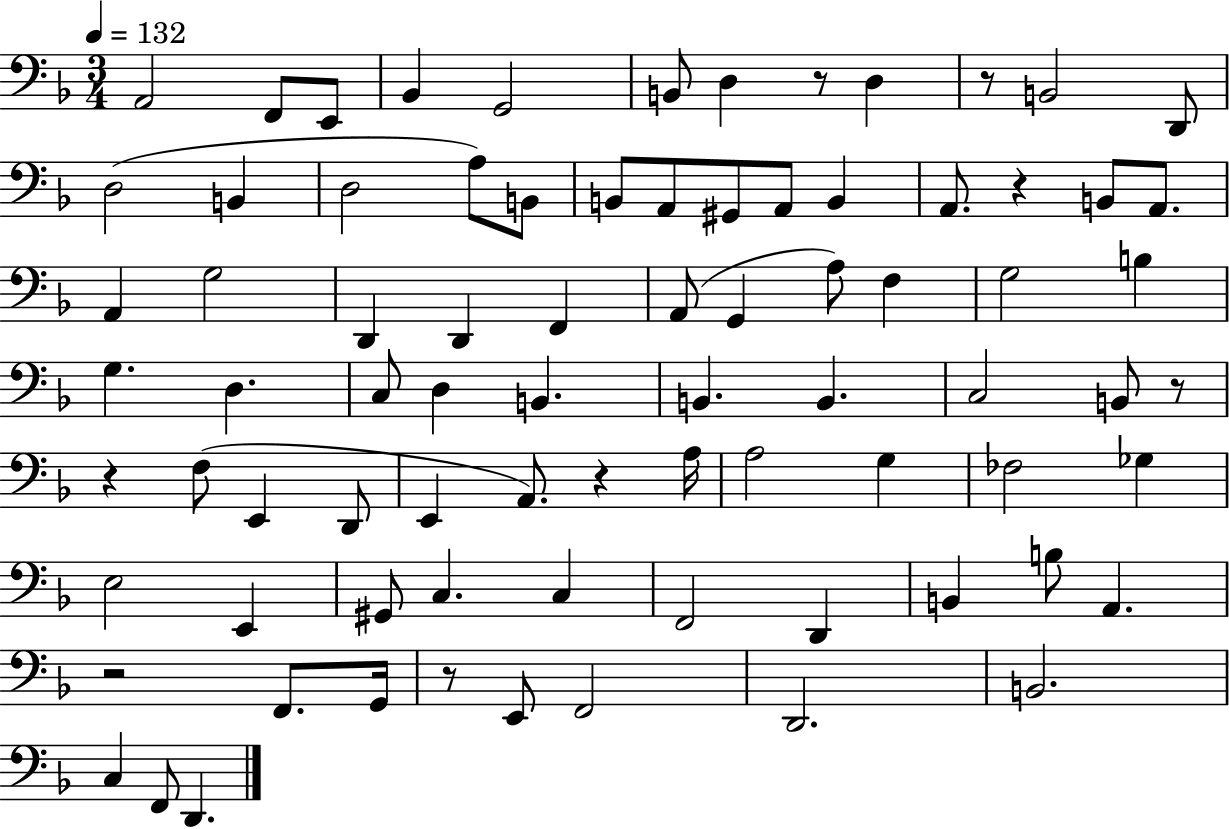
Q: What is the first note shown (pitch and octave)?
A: A2